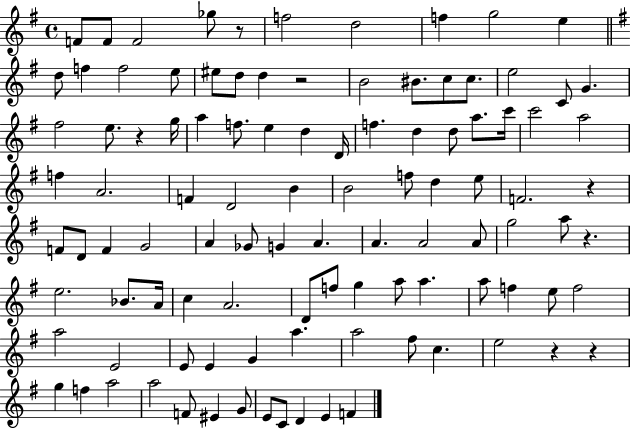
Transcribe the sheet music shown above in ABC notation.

X:1
T:
M:C
L:1/8
K:G
=F =F =F4 _g z | =f4 d4 | =f2 g4 e2 ||
K:G
d =f2 =f4 e | ^e d d2 z4 | B4 ^B3/2 c c3/2 | e4 C G3 |
f4 e3/2 z2 g/2 | a2 =f3/2 e2 d2 D/2 | =f3 d2 d a3/2 c'/2 | c'4 a4 |
=f2 A6 | =F2 D4 B2 | B4 =f d2 e | =F6 z2 |
=F D =F2 G4 | A2 _G =G2 A3 | A3 A4 A | g4 a z3 |
e6 _B3/2 A/2 | c2 A6 | D =f g2 a a3 | a =f2 e =f4 |
a4 E4 | E E2 G2 a3 | a4 f c3 | e4 z2 z2 |
g2 =f2 a4 | a4 =F ^E2 G | E C D2 E2 =F2 |]